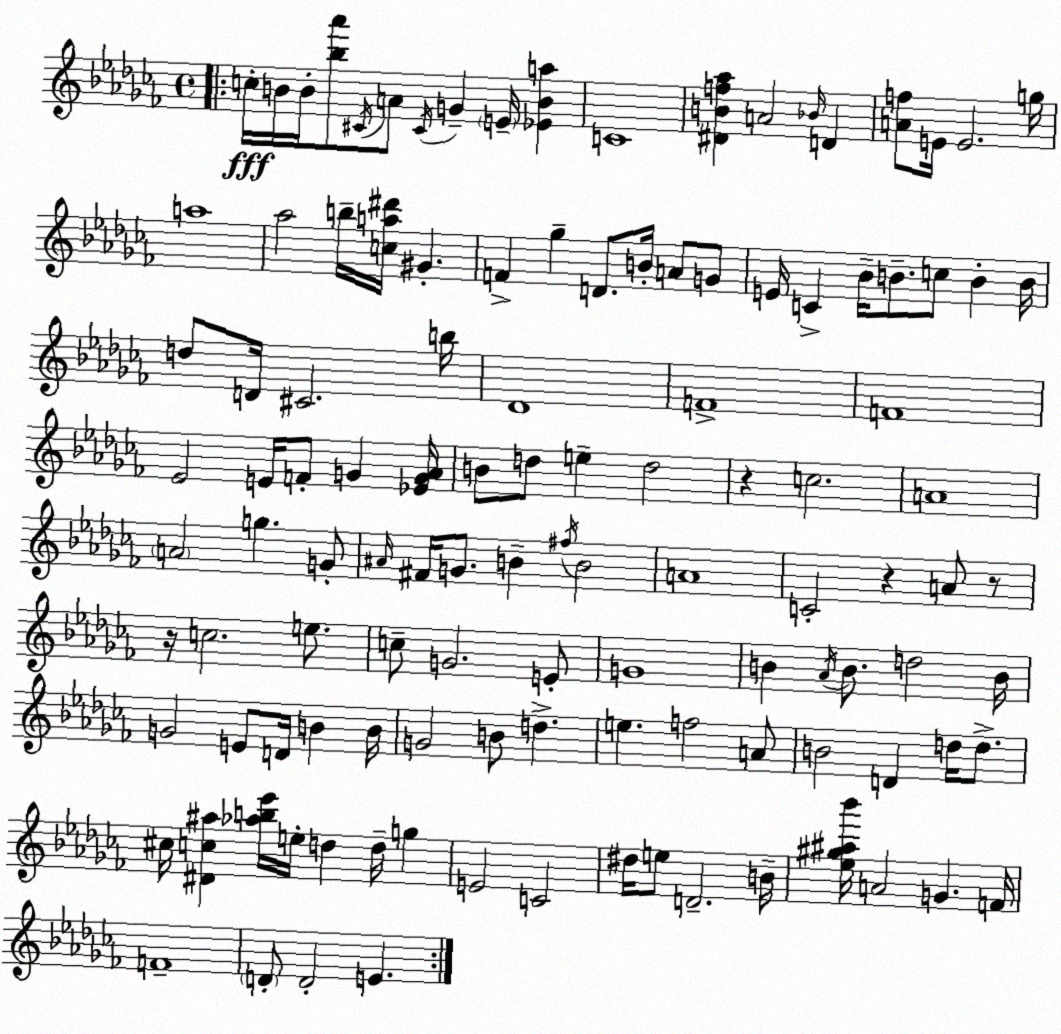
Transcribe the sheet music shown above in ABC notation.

X:1
T:
M:C
L:1/8
K:Abm
|: !fff!.=c/2 =B/2 .=B/2 [_ba'] {/^C/2} =A {/^C/2} !tenuto!=G2 !tenuto!=E/2 [_E=B=a]2 | =C8 | [^D=B=fa]2 =A4 {_B/2} =D2 | [=A=f] =E/2 =E6 =g/2 |
=a8 | a4 !tenuto!=b/2 [=c=a^d']/2 .^G3 | !accent!=F2 !tenuto!g2 =D3/2 .=B/2 =A =G | =E/2 !accent!=C2 !tenuto!B/2 !tenuto!=B3/2 =c .=B2 =B/2 |
=d =D/2 ^C6 =b/2 | D8 | !accent!=F8 | =F8 |
E4 =E/2 .=F =G2 [_E=GA]/2 | =B =d !tenuto!=e2 =d4 | z2 =c6 | =A8 |
=A4 =g3 .=G | {^A/2} ^F/2 =G3/2 !tenuto!=B2 {/^f/2} =B4 | =A8 | .=C4 z2 =A z |
z/2 =c6 =e3/2 | !tenuto!=c =G6 .=E | =G8 | =B2 {/A/2} =B3/2 =d4 =B/2 |
=G4 =E =D/2 =B2 =B/2 | =G4 =B !accent!=d3 | =e3 =f4 =A | =B4 =D2 =d/2 !accent!=d3/2 |
^c/2 [^D=c^a]2 [_a=be']/2 .=e/2 =d2 !tenuto!=d/2 =g2 | =E4 =C4 | ^d/2 =e !tenuto!=D6 !tenuto!=B/2 | [e^g^ab']/2 =A4 =G3 =F/2 |
!tenuto!=F8 | .=D .=D4 =E3 :|